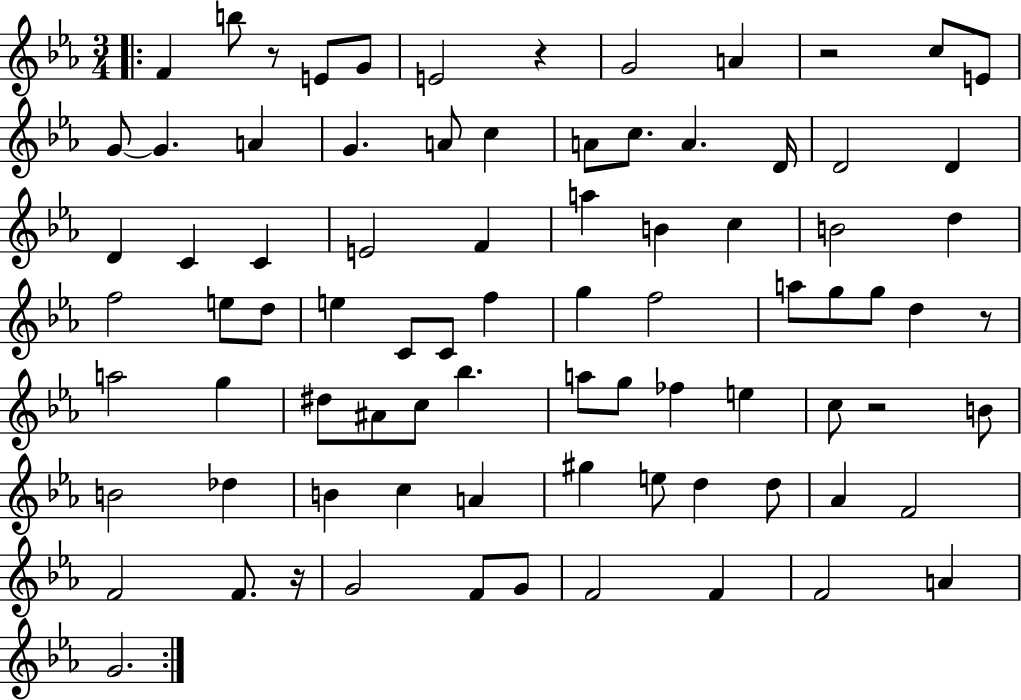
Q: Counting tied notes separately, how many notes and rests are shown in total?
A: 83